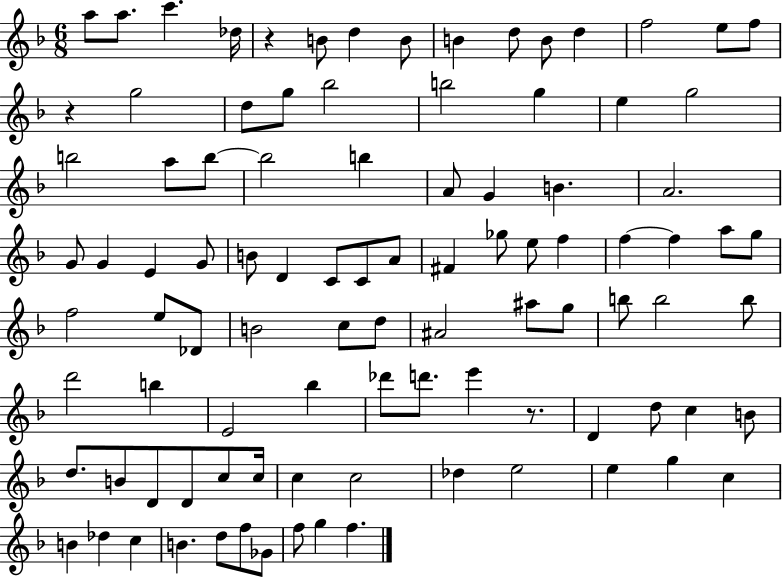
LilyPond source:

{
  \clef treble
  \numericTimeSignature
  \time 6/8
  \key f \major
  a''8 a''8. c'''4. des''16 | r4 b'8 d''4 b'8 | b'4 d''8 b'8 d''4 | f''2 e''8 f''8 | \break r4 g''2 | d''8 g''8 bes''2 | b''2 g''4 | e''4 g''2 | \break b''2 a''8 b''8~ | b''2 b''4 | a'8 g'4 b'4. | a'2. | \break g'8 g'4 e'4 g'8 | b'8 d'4 c'8 c'8 a'8 | fis'4 ges''8 e''8 f''4 | f''4~ f''4 a''8 g''8 | \break f''2 e''8 des'8 | b'2 c''8 d''8 | ais'2 ais''8 g''8 | b''8 b''2 b''8 | \break d'''2 b''4 | e'2 bes''4 | des'''8 d'''8. e'''4 r8. | d'4 d''8 c''4 b'8 | \break d''8. b'8 d'8 d'8 c''8 c''16 | c''4 c''2 | des''4 e''2 | e''4 g''4 c''4 | \break b'4 des''4 c''4 | b'4. d''8 f''8 ges'8 | f''8 g''4 f''4. | \bar "|."
}